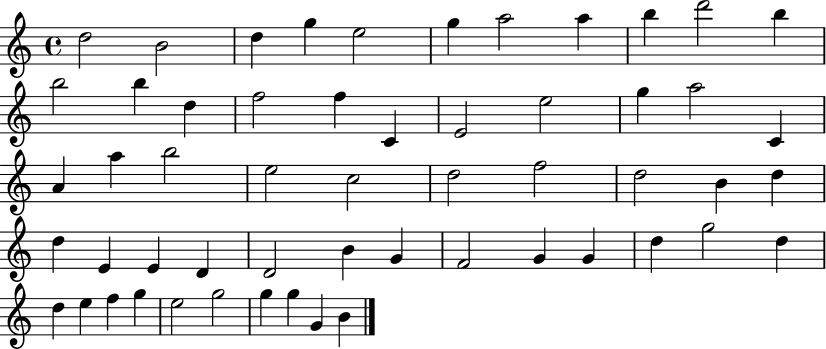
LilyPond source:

{
  \clef treble
  \time 4/4
  \defaultTimeSignature
  \key c \major
  d''2 b'2 | d''4 g''4 e''2 | g''4 a''2 a''4 | b''4 d'''2 b''4 | \break b''2 b''4 d''4 | f''2 f''4 c'4 | e'2 e''2 | g''4 a''2 c'4 | \break a'4 a''4 b''2 | e''2 c''2 | d''2 f''2 | d''2 b'4 d''4 | \break d''4 e'4 e'4 d'4 | d'2 b'4 g'4 | f'2 g'4 g'4 | d''4 g''2 d''4 | \break d''4 e''4 f''4 g''4 | e''2 g''2 | g''4 g''4 g'4 b'4 | \bar "|."
}